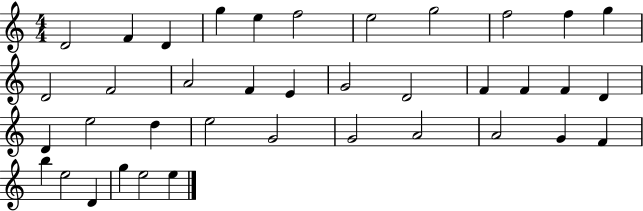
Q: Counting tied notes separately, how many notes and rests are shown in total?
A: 38